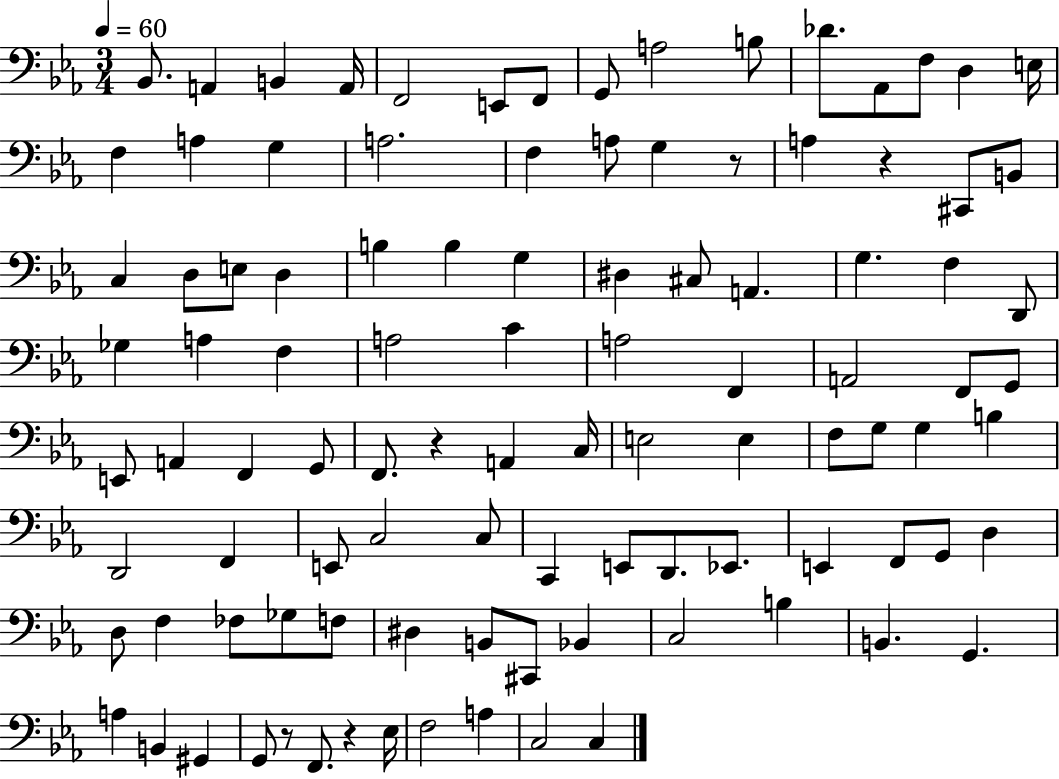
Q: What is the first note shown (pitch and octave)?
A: Bb2